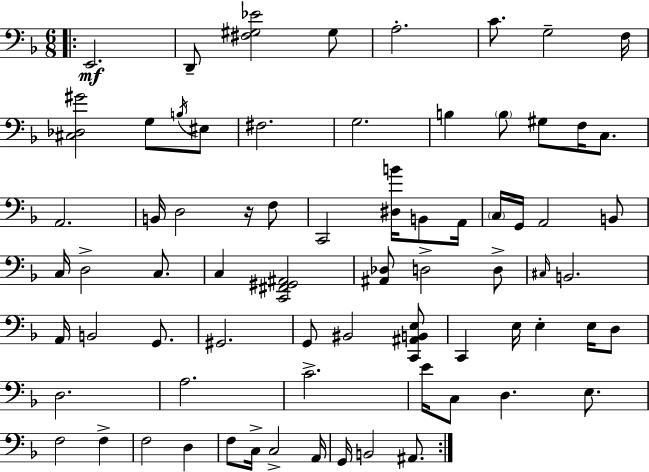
E2/h. D2/e [F#3,G#3,Eb4]/h G#3/e A3/h. C4/e. G3/h F3/s [C#3,Db3,G#4]/h G3/e {B3/s} E#3/e F#3/h. G3/h. B3/q B3/e G#3/e F3/s C3/e. A2/h. B2/s D3/h R/s F3/e C2/h [D#3,B4]/s B2/e A2/s C3/s G2/s A2/h B2/e C3/s D3/h C3/e. C3/q [C2,F#2,G#2,A#2]/h [A#2,Db3]/e D3/h D3/e {C#3/s} B2/h. A2/s B2/h G2/e. G#2/h. G2/e B#2/h [C2,A#2,B2,E3]/e C2/q E3/s E3/q E3/s D3/e D3/h. A3/h. C4/h. E4/s C3/e D3/q. E3/e. F3/h F3/q F3/h D3/q F3/e C3/s C3/h A2/s G2/s B2/h A#2/e.